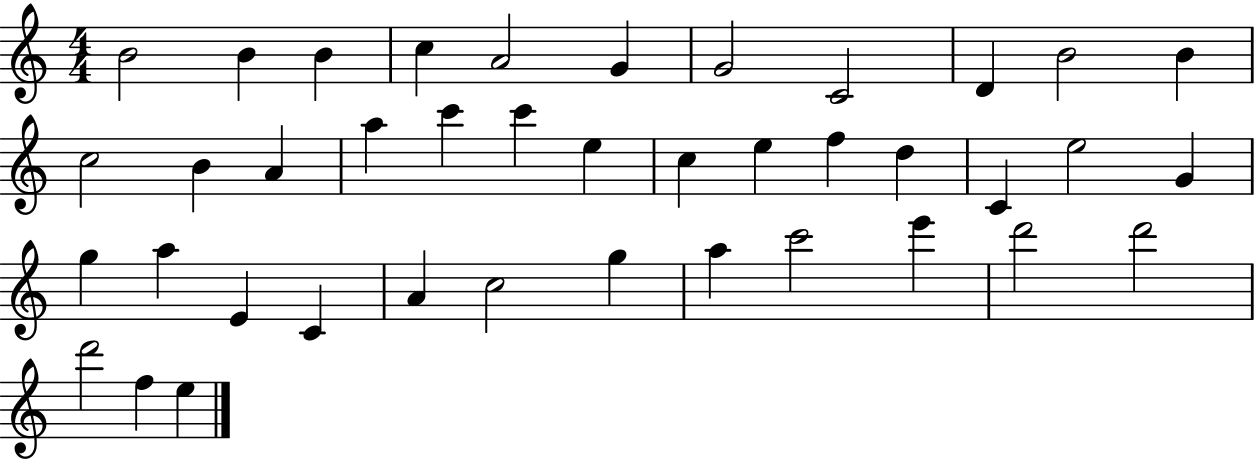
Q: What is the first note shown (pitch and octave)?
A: B4